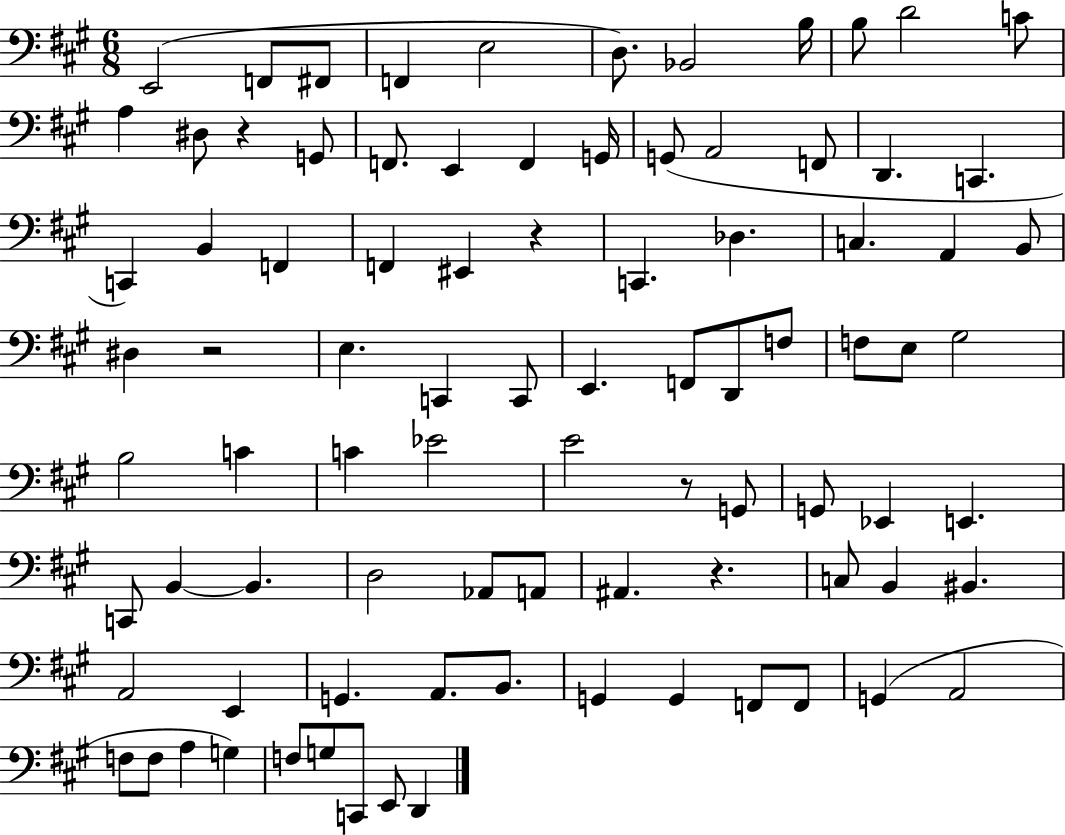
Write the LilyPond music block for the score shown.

{
  \clef bass
  \numericTimeSignature
  \time 6/8
  \key a \major
  e,2( f,8 fis,8 | f,4 e2 | d8.) bes,2 b16 | b8 d'2 c'8 | \break a4 dis8 r4 g,8 | f,8. e,4 f,4 g,16 | g,8( a,2 f,8 | d,4. c,4. | \break c,4) b,4 f,4 | f,4 eis,4 r4 | c,4. des4. | c4. a,4 b,8 | \break dis4 r2 | e4. c,4 c,8 | e,4. f,8 d,8 f8 | f8 e8 gis2 | \break b2 c'4 | c'4 ees'2 | e'2 r8 g,8 | g,8 ees,4 e,4. | \break c,8 b,4~ b,4. | d2 aes,8 a,8 | ais,4. r4. | c8 b,4 bis,4. | \break a,2 e,4 | g,4. a,8. b,8. | g,4 g,4 f,8 f,8 | g,4( a,2 | \break f8 f8 a4 g4) | f8 g8 c,8 e,8 d,4 | \bar "|."
}